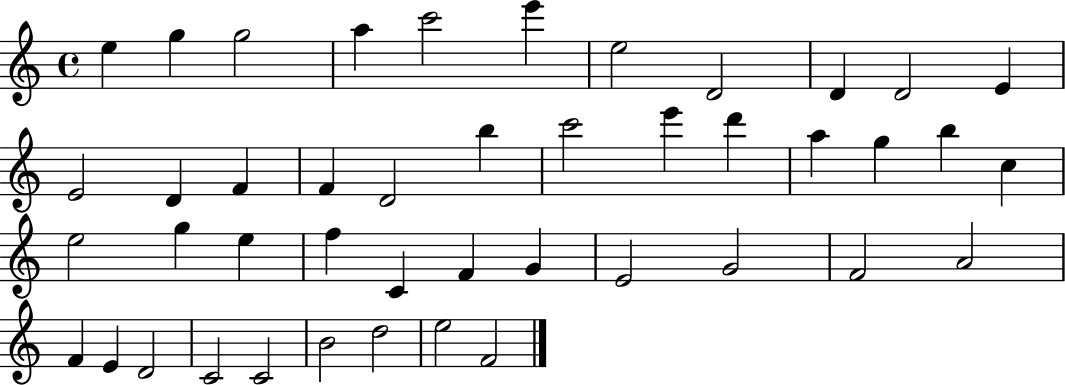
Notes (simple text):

E5/q G5/q G5/h A5/q C6/h E6/q E5/h D4/h D4/q D4/h E4/q E4/h D4/q F4/q F4/q D4/h B5/q C6/h E6/q D6/q A5/q G5/q B5/q C5/q E5/h G5/q E5/q F5/q C4/q F4/q G4/q E4/h G4/h F4/h A4/h F4/q E4/q D4/h C4/h C4/h B4/h D5/h E5/h F4/h